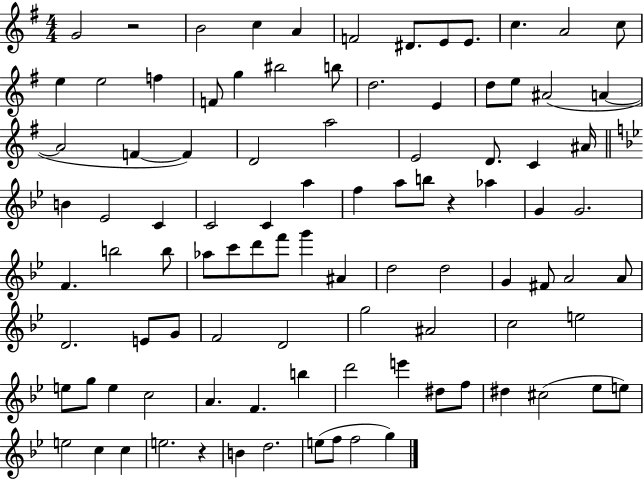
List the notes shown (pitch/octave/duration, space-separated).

G4/h R/h B4/h C5/q A4/q F4/h D#4/e. E4/e E4/e. C5/q. A4/h C5/e E5/q E5/h F5/q F4/e G5/q B#5/h B5/e D5/h. E4/q D5/e E5/e A#4/h A4/q A4/h F4/q F4/q D4/h A5/h E4/h D4/e. C4/q A#4/s B4/q Eb4/h C4/q C4/h C4/q A5/q F5/q A5/e B5/e R/q Ab5/q G4/q G4/h. F4/q. B5/h B5/e Ab5/e C6/e D6/e F6/e G6/q A#4/q D5/h D5/h G4/q F#4/e A4/h A4/e D4/h. E4/e G4/e F4/h D4/h G5/h A#4/h C5/h E5/h E5/e G5/e E5/q C5/h A4/q. F4/q. B5/q D6/h E6/q D#5/e F5/e D#5/q C#5/h Eb5/e E5/e E5/h C5/q C5/q E5/h. R/q B4/q D5/h. E5/e F5/e F5/h G5/q